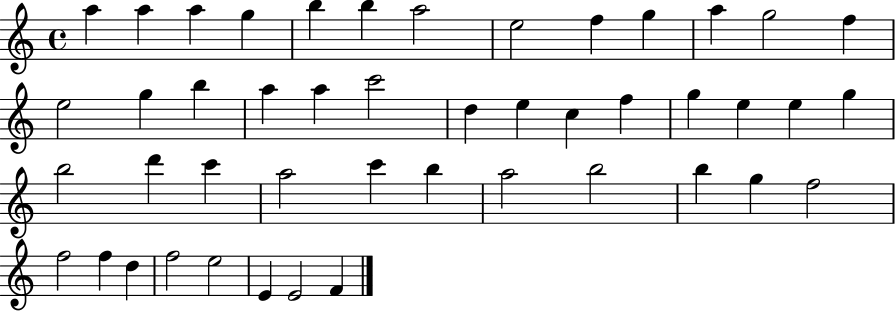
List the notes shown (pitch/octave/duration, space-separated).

A5/q A5/q A5/q G5/q B5/q B5/q A5/h E5/h F5/q G5/q A5/q G5/h F5/q E5/h G5/q B5/q A5/q A5/q C6/h D5/q E5/q C5/q F5/q G5/q E5/q E5/q G5/q B5/h D6/q C6/q A5/h C6/q B5/q A5/h B5/h B5/q G5/q F5/h F5/h F5/q D5/q F5/h E5/h E4/q E4/h F4/q